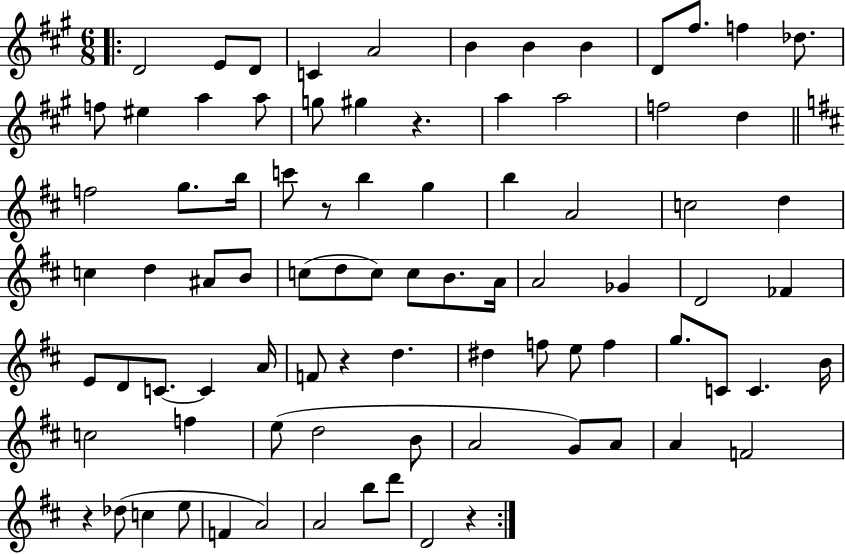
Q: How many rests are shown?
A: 5